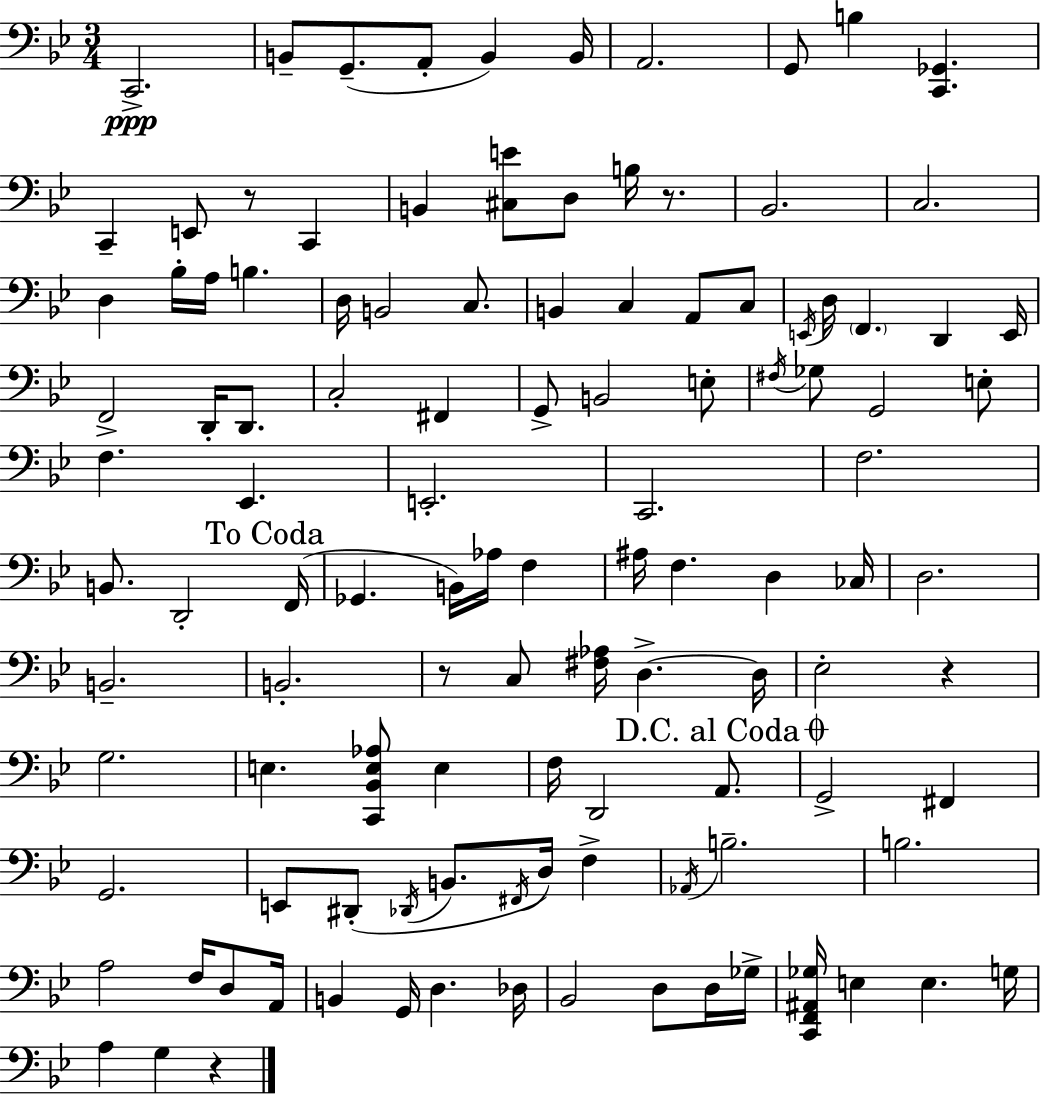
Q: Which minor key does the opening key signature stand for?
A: G minor